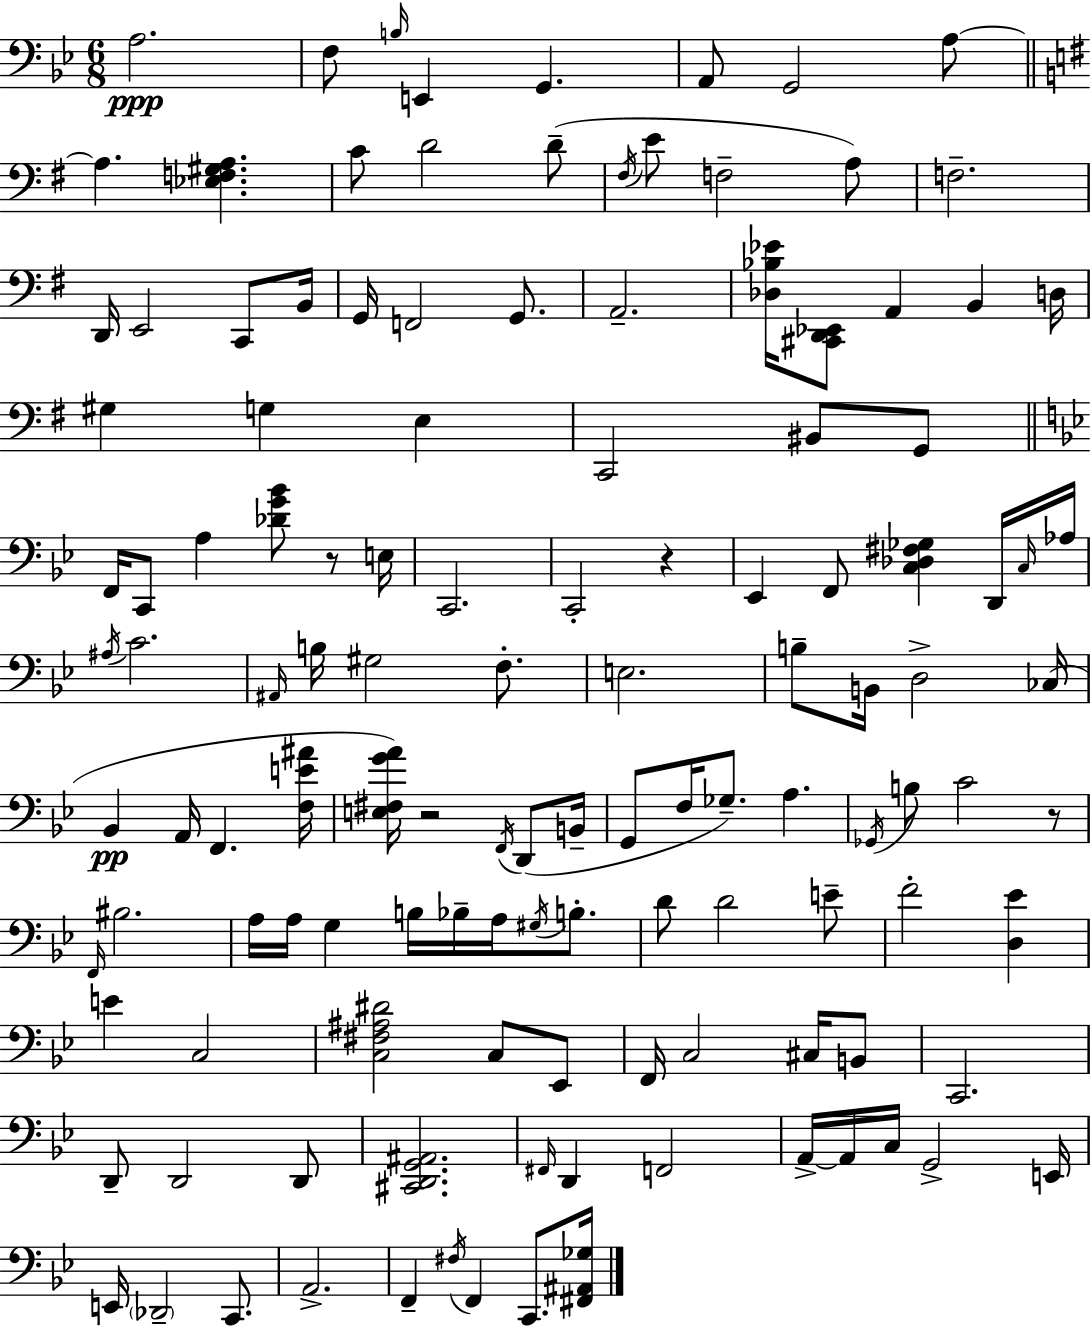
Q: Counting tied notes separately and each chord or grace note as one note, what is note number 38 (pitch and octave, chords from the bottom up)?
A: F2